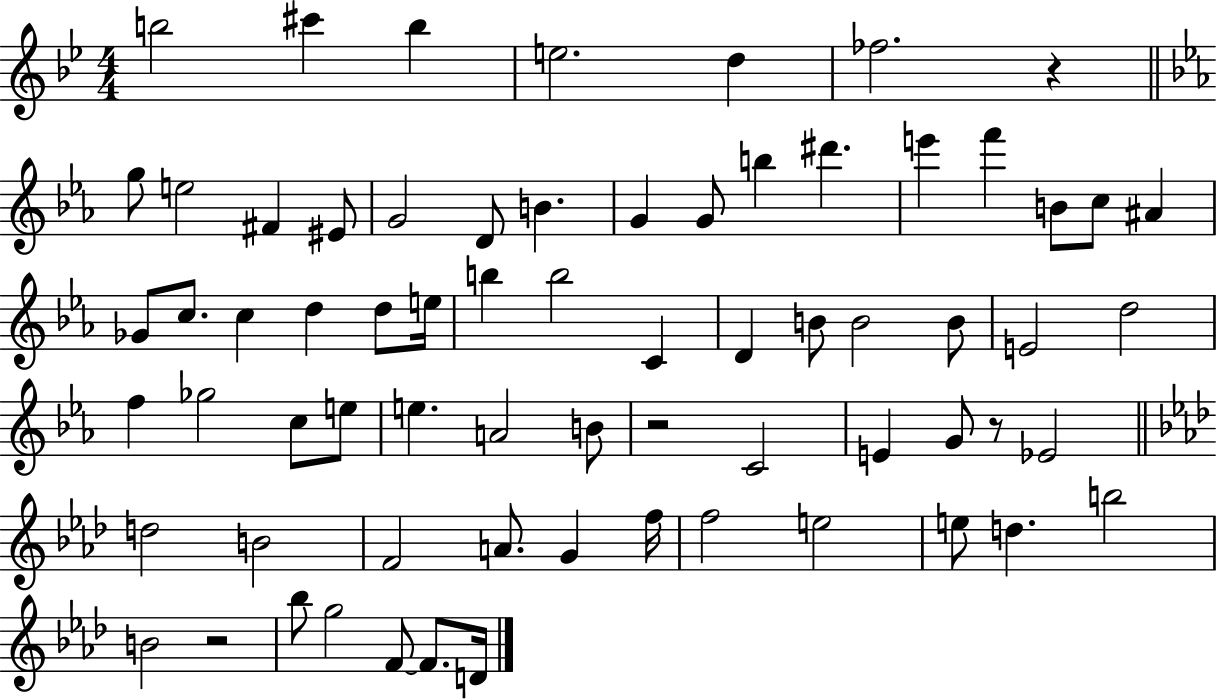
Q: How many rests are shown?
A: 4